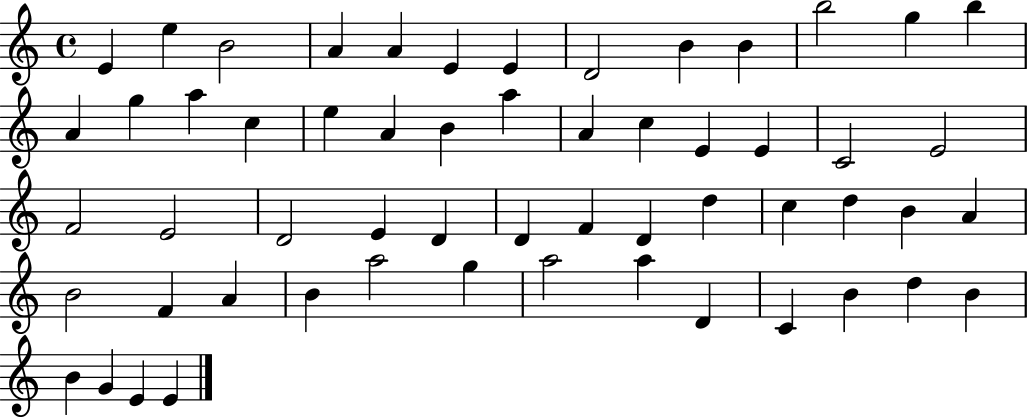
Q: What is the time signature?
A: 4/4